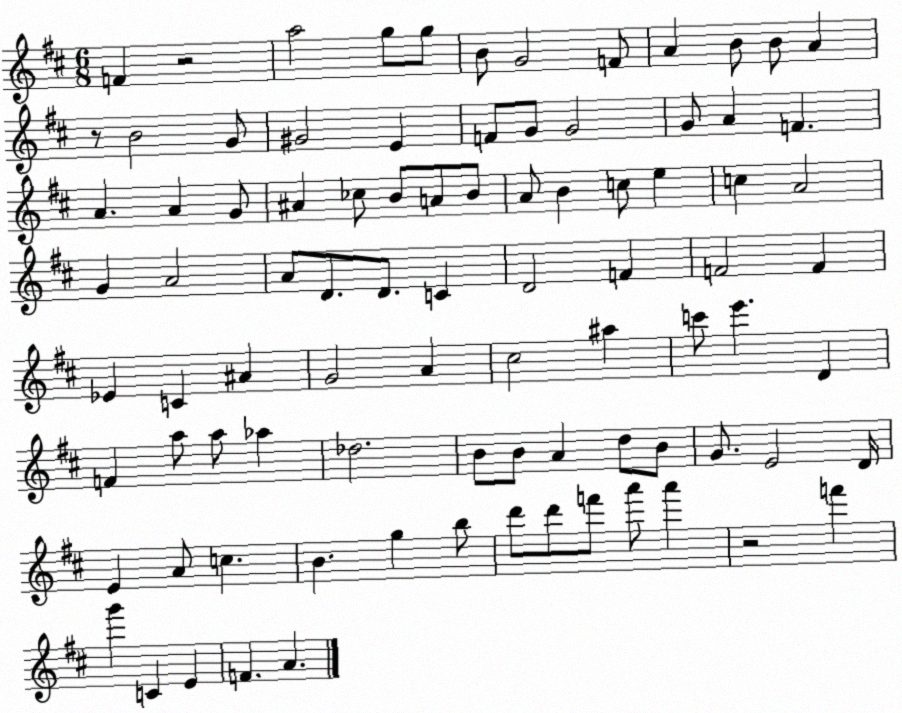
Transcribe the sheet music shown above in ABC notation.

X:1
T:
M:6/8
L:1/8
K:D
=F2 z4 | a4 g g | B G4 =F | A2 B B A2 |
z B4 G | ^G4 E2 | =F G G4 | G A2 =F3 |
A3 A2 G | ^A2 _c B =A B | A B2 =c e2 | =c2 A4 |
G2 A4 | A D3/2 D3/2 =C2 | D4 =F2 | =F4 =F2 |
_E2 =C2 ^A2 | G4 A2 | c4 ^a2 | =c' e'3 D2 |
=F2 a a _a2 | _d6 | B B A2 d B | G3/2 E4 D/2 |
E2 A =c3 | B3 g2 b | d' d' =f' a' a'2 | z4 =f'2 |
g'2 =C2 E2 | =F3 A3 |]